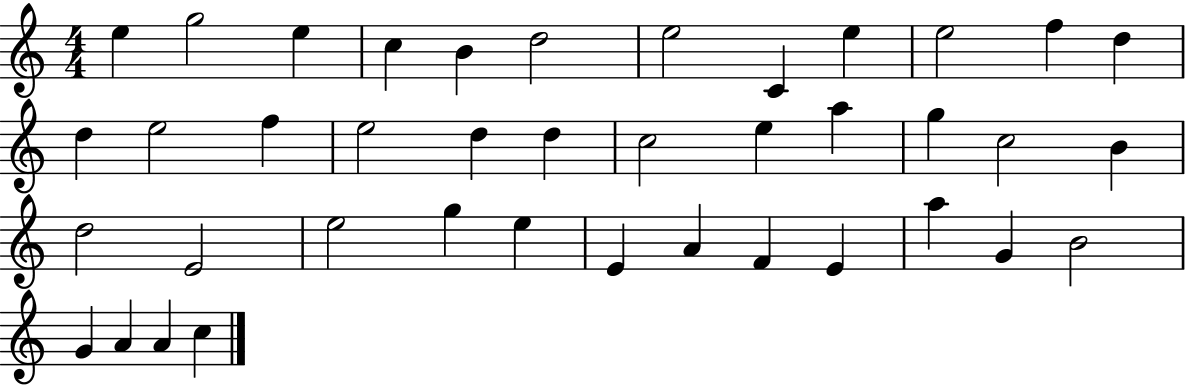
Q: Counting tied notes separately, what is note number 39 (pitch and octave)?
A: A4